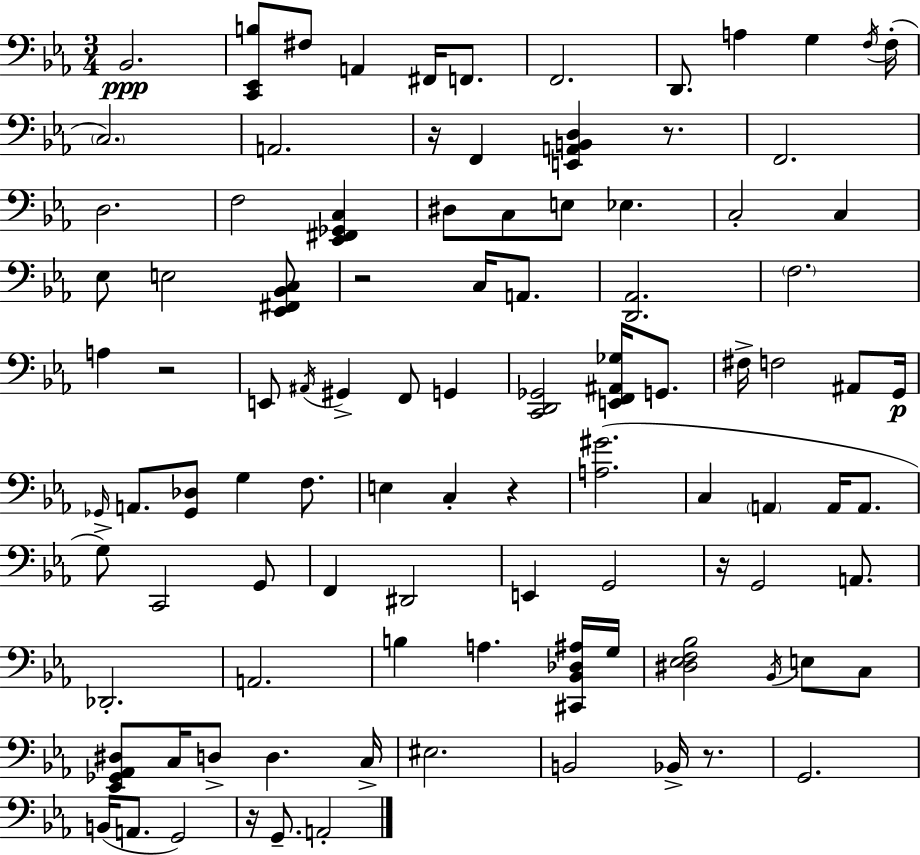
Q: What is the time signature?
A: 3/4